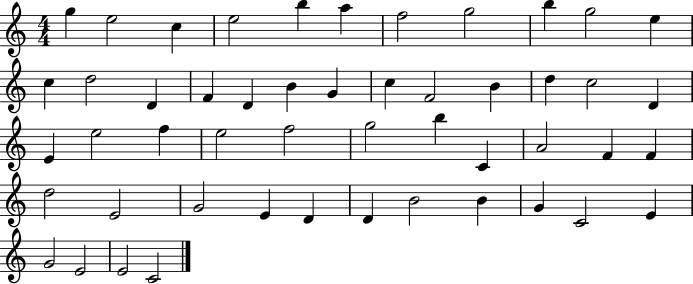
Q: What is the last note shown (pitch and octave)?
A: C4